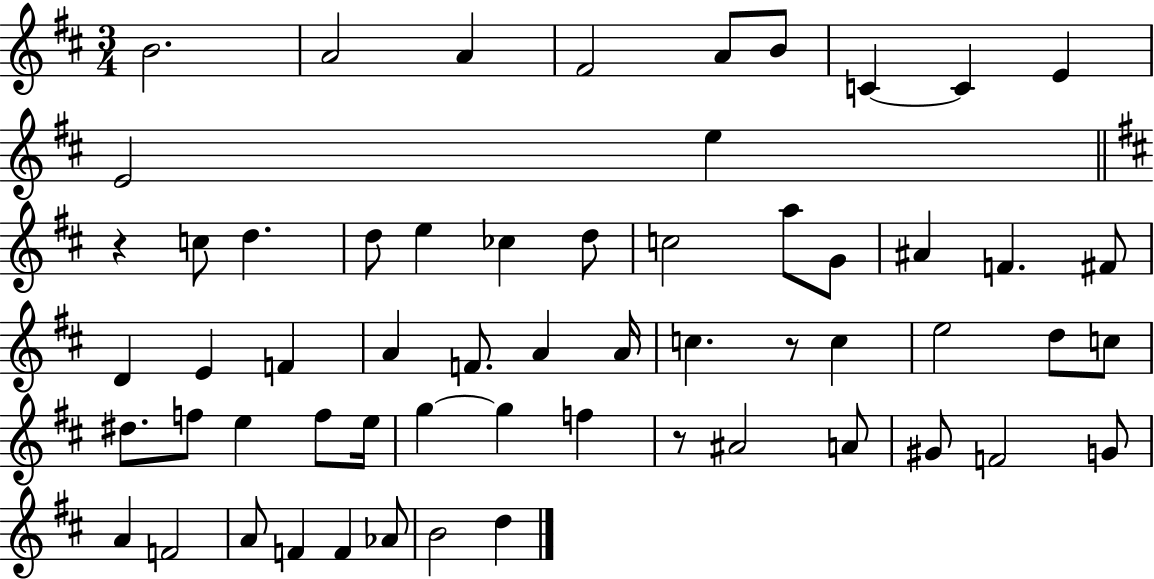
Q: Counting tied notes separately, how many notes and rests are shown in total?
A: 59